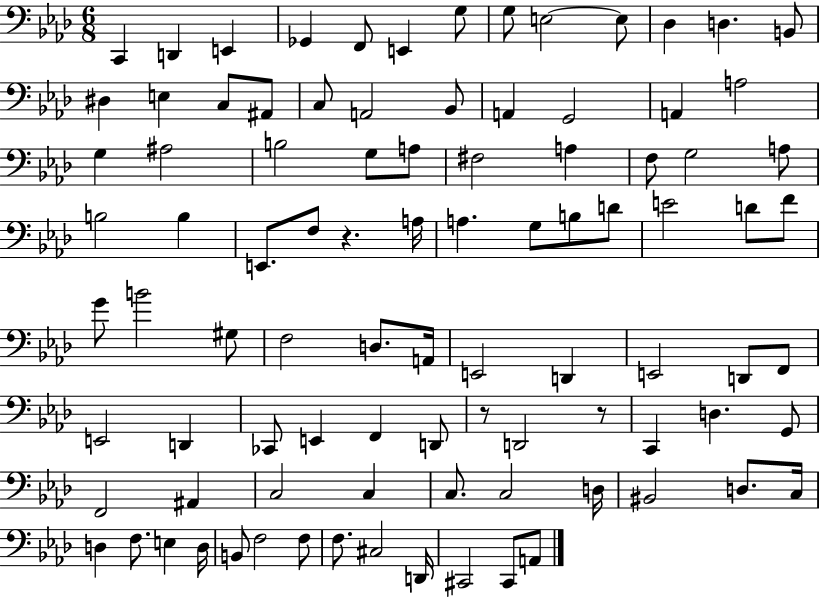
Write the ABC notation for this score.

X:1
T:
M:6/8
L:1/8
K:Ab clef=bass
C,,2 =D,,2 =E,,2 | _G,,2 F,, =E,,2 =G, | G, =E,4- =E, | D,2 =D,3 =B,, |
^D,2 =E,2 C, ^A,, | C, =A,,4 B,, | =A,,2 G,,4 | =A,,2 =A,4 |
G,2 ^A,4 | =B,4 G, =A, | ^F,4 =A,2 | F, G,4 =A, |
=B,4 =B,2 | =E,,3/2 F, z3 =A,/2 | =A,3 G, =B, =D | =E4 =D F |
G =B4 ^G, | F,4 =D,3/2 =A,,/2 | =E,,4 =D,,2 | =E,,4 =D,, F,, |
=E,,4 =D,,2 | _C,, =E,,2 F,,2 =D,, | z =D,,4 z | C,,2 =D,3 G,, |
F,,4 ^A,,2 | C,4 C,2 | C,3/2 C,4 =D,/2 | ^B,,4 =D,3/2 C,/2 |
=D,2 F,3/2 =E,2 =D,/2 | =B,, F,4 F, | F,3/2 ^C,4 =D,,/2 | ^C,,4 ^C,, =A,, |]